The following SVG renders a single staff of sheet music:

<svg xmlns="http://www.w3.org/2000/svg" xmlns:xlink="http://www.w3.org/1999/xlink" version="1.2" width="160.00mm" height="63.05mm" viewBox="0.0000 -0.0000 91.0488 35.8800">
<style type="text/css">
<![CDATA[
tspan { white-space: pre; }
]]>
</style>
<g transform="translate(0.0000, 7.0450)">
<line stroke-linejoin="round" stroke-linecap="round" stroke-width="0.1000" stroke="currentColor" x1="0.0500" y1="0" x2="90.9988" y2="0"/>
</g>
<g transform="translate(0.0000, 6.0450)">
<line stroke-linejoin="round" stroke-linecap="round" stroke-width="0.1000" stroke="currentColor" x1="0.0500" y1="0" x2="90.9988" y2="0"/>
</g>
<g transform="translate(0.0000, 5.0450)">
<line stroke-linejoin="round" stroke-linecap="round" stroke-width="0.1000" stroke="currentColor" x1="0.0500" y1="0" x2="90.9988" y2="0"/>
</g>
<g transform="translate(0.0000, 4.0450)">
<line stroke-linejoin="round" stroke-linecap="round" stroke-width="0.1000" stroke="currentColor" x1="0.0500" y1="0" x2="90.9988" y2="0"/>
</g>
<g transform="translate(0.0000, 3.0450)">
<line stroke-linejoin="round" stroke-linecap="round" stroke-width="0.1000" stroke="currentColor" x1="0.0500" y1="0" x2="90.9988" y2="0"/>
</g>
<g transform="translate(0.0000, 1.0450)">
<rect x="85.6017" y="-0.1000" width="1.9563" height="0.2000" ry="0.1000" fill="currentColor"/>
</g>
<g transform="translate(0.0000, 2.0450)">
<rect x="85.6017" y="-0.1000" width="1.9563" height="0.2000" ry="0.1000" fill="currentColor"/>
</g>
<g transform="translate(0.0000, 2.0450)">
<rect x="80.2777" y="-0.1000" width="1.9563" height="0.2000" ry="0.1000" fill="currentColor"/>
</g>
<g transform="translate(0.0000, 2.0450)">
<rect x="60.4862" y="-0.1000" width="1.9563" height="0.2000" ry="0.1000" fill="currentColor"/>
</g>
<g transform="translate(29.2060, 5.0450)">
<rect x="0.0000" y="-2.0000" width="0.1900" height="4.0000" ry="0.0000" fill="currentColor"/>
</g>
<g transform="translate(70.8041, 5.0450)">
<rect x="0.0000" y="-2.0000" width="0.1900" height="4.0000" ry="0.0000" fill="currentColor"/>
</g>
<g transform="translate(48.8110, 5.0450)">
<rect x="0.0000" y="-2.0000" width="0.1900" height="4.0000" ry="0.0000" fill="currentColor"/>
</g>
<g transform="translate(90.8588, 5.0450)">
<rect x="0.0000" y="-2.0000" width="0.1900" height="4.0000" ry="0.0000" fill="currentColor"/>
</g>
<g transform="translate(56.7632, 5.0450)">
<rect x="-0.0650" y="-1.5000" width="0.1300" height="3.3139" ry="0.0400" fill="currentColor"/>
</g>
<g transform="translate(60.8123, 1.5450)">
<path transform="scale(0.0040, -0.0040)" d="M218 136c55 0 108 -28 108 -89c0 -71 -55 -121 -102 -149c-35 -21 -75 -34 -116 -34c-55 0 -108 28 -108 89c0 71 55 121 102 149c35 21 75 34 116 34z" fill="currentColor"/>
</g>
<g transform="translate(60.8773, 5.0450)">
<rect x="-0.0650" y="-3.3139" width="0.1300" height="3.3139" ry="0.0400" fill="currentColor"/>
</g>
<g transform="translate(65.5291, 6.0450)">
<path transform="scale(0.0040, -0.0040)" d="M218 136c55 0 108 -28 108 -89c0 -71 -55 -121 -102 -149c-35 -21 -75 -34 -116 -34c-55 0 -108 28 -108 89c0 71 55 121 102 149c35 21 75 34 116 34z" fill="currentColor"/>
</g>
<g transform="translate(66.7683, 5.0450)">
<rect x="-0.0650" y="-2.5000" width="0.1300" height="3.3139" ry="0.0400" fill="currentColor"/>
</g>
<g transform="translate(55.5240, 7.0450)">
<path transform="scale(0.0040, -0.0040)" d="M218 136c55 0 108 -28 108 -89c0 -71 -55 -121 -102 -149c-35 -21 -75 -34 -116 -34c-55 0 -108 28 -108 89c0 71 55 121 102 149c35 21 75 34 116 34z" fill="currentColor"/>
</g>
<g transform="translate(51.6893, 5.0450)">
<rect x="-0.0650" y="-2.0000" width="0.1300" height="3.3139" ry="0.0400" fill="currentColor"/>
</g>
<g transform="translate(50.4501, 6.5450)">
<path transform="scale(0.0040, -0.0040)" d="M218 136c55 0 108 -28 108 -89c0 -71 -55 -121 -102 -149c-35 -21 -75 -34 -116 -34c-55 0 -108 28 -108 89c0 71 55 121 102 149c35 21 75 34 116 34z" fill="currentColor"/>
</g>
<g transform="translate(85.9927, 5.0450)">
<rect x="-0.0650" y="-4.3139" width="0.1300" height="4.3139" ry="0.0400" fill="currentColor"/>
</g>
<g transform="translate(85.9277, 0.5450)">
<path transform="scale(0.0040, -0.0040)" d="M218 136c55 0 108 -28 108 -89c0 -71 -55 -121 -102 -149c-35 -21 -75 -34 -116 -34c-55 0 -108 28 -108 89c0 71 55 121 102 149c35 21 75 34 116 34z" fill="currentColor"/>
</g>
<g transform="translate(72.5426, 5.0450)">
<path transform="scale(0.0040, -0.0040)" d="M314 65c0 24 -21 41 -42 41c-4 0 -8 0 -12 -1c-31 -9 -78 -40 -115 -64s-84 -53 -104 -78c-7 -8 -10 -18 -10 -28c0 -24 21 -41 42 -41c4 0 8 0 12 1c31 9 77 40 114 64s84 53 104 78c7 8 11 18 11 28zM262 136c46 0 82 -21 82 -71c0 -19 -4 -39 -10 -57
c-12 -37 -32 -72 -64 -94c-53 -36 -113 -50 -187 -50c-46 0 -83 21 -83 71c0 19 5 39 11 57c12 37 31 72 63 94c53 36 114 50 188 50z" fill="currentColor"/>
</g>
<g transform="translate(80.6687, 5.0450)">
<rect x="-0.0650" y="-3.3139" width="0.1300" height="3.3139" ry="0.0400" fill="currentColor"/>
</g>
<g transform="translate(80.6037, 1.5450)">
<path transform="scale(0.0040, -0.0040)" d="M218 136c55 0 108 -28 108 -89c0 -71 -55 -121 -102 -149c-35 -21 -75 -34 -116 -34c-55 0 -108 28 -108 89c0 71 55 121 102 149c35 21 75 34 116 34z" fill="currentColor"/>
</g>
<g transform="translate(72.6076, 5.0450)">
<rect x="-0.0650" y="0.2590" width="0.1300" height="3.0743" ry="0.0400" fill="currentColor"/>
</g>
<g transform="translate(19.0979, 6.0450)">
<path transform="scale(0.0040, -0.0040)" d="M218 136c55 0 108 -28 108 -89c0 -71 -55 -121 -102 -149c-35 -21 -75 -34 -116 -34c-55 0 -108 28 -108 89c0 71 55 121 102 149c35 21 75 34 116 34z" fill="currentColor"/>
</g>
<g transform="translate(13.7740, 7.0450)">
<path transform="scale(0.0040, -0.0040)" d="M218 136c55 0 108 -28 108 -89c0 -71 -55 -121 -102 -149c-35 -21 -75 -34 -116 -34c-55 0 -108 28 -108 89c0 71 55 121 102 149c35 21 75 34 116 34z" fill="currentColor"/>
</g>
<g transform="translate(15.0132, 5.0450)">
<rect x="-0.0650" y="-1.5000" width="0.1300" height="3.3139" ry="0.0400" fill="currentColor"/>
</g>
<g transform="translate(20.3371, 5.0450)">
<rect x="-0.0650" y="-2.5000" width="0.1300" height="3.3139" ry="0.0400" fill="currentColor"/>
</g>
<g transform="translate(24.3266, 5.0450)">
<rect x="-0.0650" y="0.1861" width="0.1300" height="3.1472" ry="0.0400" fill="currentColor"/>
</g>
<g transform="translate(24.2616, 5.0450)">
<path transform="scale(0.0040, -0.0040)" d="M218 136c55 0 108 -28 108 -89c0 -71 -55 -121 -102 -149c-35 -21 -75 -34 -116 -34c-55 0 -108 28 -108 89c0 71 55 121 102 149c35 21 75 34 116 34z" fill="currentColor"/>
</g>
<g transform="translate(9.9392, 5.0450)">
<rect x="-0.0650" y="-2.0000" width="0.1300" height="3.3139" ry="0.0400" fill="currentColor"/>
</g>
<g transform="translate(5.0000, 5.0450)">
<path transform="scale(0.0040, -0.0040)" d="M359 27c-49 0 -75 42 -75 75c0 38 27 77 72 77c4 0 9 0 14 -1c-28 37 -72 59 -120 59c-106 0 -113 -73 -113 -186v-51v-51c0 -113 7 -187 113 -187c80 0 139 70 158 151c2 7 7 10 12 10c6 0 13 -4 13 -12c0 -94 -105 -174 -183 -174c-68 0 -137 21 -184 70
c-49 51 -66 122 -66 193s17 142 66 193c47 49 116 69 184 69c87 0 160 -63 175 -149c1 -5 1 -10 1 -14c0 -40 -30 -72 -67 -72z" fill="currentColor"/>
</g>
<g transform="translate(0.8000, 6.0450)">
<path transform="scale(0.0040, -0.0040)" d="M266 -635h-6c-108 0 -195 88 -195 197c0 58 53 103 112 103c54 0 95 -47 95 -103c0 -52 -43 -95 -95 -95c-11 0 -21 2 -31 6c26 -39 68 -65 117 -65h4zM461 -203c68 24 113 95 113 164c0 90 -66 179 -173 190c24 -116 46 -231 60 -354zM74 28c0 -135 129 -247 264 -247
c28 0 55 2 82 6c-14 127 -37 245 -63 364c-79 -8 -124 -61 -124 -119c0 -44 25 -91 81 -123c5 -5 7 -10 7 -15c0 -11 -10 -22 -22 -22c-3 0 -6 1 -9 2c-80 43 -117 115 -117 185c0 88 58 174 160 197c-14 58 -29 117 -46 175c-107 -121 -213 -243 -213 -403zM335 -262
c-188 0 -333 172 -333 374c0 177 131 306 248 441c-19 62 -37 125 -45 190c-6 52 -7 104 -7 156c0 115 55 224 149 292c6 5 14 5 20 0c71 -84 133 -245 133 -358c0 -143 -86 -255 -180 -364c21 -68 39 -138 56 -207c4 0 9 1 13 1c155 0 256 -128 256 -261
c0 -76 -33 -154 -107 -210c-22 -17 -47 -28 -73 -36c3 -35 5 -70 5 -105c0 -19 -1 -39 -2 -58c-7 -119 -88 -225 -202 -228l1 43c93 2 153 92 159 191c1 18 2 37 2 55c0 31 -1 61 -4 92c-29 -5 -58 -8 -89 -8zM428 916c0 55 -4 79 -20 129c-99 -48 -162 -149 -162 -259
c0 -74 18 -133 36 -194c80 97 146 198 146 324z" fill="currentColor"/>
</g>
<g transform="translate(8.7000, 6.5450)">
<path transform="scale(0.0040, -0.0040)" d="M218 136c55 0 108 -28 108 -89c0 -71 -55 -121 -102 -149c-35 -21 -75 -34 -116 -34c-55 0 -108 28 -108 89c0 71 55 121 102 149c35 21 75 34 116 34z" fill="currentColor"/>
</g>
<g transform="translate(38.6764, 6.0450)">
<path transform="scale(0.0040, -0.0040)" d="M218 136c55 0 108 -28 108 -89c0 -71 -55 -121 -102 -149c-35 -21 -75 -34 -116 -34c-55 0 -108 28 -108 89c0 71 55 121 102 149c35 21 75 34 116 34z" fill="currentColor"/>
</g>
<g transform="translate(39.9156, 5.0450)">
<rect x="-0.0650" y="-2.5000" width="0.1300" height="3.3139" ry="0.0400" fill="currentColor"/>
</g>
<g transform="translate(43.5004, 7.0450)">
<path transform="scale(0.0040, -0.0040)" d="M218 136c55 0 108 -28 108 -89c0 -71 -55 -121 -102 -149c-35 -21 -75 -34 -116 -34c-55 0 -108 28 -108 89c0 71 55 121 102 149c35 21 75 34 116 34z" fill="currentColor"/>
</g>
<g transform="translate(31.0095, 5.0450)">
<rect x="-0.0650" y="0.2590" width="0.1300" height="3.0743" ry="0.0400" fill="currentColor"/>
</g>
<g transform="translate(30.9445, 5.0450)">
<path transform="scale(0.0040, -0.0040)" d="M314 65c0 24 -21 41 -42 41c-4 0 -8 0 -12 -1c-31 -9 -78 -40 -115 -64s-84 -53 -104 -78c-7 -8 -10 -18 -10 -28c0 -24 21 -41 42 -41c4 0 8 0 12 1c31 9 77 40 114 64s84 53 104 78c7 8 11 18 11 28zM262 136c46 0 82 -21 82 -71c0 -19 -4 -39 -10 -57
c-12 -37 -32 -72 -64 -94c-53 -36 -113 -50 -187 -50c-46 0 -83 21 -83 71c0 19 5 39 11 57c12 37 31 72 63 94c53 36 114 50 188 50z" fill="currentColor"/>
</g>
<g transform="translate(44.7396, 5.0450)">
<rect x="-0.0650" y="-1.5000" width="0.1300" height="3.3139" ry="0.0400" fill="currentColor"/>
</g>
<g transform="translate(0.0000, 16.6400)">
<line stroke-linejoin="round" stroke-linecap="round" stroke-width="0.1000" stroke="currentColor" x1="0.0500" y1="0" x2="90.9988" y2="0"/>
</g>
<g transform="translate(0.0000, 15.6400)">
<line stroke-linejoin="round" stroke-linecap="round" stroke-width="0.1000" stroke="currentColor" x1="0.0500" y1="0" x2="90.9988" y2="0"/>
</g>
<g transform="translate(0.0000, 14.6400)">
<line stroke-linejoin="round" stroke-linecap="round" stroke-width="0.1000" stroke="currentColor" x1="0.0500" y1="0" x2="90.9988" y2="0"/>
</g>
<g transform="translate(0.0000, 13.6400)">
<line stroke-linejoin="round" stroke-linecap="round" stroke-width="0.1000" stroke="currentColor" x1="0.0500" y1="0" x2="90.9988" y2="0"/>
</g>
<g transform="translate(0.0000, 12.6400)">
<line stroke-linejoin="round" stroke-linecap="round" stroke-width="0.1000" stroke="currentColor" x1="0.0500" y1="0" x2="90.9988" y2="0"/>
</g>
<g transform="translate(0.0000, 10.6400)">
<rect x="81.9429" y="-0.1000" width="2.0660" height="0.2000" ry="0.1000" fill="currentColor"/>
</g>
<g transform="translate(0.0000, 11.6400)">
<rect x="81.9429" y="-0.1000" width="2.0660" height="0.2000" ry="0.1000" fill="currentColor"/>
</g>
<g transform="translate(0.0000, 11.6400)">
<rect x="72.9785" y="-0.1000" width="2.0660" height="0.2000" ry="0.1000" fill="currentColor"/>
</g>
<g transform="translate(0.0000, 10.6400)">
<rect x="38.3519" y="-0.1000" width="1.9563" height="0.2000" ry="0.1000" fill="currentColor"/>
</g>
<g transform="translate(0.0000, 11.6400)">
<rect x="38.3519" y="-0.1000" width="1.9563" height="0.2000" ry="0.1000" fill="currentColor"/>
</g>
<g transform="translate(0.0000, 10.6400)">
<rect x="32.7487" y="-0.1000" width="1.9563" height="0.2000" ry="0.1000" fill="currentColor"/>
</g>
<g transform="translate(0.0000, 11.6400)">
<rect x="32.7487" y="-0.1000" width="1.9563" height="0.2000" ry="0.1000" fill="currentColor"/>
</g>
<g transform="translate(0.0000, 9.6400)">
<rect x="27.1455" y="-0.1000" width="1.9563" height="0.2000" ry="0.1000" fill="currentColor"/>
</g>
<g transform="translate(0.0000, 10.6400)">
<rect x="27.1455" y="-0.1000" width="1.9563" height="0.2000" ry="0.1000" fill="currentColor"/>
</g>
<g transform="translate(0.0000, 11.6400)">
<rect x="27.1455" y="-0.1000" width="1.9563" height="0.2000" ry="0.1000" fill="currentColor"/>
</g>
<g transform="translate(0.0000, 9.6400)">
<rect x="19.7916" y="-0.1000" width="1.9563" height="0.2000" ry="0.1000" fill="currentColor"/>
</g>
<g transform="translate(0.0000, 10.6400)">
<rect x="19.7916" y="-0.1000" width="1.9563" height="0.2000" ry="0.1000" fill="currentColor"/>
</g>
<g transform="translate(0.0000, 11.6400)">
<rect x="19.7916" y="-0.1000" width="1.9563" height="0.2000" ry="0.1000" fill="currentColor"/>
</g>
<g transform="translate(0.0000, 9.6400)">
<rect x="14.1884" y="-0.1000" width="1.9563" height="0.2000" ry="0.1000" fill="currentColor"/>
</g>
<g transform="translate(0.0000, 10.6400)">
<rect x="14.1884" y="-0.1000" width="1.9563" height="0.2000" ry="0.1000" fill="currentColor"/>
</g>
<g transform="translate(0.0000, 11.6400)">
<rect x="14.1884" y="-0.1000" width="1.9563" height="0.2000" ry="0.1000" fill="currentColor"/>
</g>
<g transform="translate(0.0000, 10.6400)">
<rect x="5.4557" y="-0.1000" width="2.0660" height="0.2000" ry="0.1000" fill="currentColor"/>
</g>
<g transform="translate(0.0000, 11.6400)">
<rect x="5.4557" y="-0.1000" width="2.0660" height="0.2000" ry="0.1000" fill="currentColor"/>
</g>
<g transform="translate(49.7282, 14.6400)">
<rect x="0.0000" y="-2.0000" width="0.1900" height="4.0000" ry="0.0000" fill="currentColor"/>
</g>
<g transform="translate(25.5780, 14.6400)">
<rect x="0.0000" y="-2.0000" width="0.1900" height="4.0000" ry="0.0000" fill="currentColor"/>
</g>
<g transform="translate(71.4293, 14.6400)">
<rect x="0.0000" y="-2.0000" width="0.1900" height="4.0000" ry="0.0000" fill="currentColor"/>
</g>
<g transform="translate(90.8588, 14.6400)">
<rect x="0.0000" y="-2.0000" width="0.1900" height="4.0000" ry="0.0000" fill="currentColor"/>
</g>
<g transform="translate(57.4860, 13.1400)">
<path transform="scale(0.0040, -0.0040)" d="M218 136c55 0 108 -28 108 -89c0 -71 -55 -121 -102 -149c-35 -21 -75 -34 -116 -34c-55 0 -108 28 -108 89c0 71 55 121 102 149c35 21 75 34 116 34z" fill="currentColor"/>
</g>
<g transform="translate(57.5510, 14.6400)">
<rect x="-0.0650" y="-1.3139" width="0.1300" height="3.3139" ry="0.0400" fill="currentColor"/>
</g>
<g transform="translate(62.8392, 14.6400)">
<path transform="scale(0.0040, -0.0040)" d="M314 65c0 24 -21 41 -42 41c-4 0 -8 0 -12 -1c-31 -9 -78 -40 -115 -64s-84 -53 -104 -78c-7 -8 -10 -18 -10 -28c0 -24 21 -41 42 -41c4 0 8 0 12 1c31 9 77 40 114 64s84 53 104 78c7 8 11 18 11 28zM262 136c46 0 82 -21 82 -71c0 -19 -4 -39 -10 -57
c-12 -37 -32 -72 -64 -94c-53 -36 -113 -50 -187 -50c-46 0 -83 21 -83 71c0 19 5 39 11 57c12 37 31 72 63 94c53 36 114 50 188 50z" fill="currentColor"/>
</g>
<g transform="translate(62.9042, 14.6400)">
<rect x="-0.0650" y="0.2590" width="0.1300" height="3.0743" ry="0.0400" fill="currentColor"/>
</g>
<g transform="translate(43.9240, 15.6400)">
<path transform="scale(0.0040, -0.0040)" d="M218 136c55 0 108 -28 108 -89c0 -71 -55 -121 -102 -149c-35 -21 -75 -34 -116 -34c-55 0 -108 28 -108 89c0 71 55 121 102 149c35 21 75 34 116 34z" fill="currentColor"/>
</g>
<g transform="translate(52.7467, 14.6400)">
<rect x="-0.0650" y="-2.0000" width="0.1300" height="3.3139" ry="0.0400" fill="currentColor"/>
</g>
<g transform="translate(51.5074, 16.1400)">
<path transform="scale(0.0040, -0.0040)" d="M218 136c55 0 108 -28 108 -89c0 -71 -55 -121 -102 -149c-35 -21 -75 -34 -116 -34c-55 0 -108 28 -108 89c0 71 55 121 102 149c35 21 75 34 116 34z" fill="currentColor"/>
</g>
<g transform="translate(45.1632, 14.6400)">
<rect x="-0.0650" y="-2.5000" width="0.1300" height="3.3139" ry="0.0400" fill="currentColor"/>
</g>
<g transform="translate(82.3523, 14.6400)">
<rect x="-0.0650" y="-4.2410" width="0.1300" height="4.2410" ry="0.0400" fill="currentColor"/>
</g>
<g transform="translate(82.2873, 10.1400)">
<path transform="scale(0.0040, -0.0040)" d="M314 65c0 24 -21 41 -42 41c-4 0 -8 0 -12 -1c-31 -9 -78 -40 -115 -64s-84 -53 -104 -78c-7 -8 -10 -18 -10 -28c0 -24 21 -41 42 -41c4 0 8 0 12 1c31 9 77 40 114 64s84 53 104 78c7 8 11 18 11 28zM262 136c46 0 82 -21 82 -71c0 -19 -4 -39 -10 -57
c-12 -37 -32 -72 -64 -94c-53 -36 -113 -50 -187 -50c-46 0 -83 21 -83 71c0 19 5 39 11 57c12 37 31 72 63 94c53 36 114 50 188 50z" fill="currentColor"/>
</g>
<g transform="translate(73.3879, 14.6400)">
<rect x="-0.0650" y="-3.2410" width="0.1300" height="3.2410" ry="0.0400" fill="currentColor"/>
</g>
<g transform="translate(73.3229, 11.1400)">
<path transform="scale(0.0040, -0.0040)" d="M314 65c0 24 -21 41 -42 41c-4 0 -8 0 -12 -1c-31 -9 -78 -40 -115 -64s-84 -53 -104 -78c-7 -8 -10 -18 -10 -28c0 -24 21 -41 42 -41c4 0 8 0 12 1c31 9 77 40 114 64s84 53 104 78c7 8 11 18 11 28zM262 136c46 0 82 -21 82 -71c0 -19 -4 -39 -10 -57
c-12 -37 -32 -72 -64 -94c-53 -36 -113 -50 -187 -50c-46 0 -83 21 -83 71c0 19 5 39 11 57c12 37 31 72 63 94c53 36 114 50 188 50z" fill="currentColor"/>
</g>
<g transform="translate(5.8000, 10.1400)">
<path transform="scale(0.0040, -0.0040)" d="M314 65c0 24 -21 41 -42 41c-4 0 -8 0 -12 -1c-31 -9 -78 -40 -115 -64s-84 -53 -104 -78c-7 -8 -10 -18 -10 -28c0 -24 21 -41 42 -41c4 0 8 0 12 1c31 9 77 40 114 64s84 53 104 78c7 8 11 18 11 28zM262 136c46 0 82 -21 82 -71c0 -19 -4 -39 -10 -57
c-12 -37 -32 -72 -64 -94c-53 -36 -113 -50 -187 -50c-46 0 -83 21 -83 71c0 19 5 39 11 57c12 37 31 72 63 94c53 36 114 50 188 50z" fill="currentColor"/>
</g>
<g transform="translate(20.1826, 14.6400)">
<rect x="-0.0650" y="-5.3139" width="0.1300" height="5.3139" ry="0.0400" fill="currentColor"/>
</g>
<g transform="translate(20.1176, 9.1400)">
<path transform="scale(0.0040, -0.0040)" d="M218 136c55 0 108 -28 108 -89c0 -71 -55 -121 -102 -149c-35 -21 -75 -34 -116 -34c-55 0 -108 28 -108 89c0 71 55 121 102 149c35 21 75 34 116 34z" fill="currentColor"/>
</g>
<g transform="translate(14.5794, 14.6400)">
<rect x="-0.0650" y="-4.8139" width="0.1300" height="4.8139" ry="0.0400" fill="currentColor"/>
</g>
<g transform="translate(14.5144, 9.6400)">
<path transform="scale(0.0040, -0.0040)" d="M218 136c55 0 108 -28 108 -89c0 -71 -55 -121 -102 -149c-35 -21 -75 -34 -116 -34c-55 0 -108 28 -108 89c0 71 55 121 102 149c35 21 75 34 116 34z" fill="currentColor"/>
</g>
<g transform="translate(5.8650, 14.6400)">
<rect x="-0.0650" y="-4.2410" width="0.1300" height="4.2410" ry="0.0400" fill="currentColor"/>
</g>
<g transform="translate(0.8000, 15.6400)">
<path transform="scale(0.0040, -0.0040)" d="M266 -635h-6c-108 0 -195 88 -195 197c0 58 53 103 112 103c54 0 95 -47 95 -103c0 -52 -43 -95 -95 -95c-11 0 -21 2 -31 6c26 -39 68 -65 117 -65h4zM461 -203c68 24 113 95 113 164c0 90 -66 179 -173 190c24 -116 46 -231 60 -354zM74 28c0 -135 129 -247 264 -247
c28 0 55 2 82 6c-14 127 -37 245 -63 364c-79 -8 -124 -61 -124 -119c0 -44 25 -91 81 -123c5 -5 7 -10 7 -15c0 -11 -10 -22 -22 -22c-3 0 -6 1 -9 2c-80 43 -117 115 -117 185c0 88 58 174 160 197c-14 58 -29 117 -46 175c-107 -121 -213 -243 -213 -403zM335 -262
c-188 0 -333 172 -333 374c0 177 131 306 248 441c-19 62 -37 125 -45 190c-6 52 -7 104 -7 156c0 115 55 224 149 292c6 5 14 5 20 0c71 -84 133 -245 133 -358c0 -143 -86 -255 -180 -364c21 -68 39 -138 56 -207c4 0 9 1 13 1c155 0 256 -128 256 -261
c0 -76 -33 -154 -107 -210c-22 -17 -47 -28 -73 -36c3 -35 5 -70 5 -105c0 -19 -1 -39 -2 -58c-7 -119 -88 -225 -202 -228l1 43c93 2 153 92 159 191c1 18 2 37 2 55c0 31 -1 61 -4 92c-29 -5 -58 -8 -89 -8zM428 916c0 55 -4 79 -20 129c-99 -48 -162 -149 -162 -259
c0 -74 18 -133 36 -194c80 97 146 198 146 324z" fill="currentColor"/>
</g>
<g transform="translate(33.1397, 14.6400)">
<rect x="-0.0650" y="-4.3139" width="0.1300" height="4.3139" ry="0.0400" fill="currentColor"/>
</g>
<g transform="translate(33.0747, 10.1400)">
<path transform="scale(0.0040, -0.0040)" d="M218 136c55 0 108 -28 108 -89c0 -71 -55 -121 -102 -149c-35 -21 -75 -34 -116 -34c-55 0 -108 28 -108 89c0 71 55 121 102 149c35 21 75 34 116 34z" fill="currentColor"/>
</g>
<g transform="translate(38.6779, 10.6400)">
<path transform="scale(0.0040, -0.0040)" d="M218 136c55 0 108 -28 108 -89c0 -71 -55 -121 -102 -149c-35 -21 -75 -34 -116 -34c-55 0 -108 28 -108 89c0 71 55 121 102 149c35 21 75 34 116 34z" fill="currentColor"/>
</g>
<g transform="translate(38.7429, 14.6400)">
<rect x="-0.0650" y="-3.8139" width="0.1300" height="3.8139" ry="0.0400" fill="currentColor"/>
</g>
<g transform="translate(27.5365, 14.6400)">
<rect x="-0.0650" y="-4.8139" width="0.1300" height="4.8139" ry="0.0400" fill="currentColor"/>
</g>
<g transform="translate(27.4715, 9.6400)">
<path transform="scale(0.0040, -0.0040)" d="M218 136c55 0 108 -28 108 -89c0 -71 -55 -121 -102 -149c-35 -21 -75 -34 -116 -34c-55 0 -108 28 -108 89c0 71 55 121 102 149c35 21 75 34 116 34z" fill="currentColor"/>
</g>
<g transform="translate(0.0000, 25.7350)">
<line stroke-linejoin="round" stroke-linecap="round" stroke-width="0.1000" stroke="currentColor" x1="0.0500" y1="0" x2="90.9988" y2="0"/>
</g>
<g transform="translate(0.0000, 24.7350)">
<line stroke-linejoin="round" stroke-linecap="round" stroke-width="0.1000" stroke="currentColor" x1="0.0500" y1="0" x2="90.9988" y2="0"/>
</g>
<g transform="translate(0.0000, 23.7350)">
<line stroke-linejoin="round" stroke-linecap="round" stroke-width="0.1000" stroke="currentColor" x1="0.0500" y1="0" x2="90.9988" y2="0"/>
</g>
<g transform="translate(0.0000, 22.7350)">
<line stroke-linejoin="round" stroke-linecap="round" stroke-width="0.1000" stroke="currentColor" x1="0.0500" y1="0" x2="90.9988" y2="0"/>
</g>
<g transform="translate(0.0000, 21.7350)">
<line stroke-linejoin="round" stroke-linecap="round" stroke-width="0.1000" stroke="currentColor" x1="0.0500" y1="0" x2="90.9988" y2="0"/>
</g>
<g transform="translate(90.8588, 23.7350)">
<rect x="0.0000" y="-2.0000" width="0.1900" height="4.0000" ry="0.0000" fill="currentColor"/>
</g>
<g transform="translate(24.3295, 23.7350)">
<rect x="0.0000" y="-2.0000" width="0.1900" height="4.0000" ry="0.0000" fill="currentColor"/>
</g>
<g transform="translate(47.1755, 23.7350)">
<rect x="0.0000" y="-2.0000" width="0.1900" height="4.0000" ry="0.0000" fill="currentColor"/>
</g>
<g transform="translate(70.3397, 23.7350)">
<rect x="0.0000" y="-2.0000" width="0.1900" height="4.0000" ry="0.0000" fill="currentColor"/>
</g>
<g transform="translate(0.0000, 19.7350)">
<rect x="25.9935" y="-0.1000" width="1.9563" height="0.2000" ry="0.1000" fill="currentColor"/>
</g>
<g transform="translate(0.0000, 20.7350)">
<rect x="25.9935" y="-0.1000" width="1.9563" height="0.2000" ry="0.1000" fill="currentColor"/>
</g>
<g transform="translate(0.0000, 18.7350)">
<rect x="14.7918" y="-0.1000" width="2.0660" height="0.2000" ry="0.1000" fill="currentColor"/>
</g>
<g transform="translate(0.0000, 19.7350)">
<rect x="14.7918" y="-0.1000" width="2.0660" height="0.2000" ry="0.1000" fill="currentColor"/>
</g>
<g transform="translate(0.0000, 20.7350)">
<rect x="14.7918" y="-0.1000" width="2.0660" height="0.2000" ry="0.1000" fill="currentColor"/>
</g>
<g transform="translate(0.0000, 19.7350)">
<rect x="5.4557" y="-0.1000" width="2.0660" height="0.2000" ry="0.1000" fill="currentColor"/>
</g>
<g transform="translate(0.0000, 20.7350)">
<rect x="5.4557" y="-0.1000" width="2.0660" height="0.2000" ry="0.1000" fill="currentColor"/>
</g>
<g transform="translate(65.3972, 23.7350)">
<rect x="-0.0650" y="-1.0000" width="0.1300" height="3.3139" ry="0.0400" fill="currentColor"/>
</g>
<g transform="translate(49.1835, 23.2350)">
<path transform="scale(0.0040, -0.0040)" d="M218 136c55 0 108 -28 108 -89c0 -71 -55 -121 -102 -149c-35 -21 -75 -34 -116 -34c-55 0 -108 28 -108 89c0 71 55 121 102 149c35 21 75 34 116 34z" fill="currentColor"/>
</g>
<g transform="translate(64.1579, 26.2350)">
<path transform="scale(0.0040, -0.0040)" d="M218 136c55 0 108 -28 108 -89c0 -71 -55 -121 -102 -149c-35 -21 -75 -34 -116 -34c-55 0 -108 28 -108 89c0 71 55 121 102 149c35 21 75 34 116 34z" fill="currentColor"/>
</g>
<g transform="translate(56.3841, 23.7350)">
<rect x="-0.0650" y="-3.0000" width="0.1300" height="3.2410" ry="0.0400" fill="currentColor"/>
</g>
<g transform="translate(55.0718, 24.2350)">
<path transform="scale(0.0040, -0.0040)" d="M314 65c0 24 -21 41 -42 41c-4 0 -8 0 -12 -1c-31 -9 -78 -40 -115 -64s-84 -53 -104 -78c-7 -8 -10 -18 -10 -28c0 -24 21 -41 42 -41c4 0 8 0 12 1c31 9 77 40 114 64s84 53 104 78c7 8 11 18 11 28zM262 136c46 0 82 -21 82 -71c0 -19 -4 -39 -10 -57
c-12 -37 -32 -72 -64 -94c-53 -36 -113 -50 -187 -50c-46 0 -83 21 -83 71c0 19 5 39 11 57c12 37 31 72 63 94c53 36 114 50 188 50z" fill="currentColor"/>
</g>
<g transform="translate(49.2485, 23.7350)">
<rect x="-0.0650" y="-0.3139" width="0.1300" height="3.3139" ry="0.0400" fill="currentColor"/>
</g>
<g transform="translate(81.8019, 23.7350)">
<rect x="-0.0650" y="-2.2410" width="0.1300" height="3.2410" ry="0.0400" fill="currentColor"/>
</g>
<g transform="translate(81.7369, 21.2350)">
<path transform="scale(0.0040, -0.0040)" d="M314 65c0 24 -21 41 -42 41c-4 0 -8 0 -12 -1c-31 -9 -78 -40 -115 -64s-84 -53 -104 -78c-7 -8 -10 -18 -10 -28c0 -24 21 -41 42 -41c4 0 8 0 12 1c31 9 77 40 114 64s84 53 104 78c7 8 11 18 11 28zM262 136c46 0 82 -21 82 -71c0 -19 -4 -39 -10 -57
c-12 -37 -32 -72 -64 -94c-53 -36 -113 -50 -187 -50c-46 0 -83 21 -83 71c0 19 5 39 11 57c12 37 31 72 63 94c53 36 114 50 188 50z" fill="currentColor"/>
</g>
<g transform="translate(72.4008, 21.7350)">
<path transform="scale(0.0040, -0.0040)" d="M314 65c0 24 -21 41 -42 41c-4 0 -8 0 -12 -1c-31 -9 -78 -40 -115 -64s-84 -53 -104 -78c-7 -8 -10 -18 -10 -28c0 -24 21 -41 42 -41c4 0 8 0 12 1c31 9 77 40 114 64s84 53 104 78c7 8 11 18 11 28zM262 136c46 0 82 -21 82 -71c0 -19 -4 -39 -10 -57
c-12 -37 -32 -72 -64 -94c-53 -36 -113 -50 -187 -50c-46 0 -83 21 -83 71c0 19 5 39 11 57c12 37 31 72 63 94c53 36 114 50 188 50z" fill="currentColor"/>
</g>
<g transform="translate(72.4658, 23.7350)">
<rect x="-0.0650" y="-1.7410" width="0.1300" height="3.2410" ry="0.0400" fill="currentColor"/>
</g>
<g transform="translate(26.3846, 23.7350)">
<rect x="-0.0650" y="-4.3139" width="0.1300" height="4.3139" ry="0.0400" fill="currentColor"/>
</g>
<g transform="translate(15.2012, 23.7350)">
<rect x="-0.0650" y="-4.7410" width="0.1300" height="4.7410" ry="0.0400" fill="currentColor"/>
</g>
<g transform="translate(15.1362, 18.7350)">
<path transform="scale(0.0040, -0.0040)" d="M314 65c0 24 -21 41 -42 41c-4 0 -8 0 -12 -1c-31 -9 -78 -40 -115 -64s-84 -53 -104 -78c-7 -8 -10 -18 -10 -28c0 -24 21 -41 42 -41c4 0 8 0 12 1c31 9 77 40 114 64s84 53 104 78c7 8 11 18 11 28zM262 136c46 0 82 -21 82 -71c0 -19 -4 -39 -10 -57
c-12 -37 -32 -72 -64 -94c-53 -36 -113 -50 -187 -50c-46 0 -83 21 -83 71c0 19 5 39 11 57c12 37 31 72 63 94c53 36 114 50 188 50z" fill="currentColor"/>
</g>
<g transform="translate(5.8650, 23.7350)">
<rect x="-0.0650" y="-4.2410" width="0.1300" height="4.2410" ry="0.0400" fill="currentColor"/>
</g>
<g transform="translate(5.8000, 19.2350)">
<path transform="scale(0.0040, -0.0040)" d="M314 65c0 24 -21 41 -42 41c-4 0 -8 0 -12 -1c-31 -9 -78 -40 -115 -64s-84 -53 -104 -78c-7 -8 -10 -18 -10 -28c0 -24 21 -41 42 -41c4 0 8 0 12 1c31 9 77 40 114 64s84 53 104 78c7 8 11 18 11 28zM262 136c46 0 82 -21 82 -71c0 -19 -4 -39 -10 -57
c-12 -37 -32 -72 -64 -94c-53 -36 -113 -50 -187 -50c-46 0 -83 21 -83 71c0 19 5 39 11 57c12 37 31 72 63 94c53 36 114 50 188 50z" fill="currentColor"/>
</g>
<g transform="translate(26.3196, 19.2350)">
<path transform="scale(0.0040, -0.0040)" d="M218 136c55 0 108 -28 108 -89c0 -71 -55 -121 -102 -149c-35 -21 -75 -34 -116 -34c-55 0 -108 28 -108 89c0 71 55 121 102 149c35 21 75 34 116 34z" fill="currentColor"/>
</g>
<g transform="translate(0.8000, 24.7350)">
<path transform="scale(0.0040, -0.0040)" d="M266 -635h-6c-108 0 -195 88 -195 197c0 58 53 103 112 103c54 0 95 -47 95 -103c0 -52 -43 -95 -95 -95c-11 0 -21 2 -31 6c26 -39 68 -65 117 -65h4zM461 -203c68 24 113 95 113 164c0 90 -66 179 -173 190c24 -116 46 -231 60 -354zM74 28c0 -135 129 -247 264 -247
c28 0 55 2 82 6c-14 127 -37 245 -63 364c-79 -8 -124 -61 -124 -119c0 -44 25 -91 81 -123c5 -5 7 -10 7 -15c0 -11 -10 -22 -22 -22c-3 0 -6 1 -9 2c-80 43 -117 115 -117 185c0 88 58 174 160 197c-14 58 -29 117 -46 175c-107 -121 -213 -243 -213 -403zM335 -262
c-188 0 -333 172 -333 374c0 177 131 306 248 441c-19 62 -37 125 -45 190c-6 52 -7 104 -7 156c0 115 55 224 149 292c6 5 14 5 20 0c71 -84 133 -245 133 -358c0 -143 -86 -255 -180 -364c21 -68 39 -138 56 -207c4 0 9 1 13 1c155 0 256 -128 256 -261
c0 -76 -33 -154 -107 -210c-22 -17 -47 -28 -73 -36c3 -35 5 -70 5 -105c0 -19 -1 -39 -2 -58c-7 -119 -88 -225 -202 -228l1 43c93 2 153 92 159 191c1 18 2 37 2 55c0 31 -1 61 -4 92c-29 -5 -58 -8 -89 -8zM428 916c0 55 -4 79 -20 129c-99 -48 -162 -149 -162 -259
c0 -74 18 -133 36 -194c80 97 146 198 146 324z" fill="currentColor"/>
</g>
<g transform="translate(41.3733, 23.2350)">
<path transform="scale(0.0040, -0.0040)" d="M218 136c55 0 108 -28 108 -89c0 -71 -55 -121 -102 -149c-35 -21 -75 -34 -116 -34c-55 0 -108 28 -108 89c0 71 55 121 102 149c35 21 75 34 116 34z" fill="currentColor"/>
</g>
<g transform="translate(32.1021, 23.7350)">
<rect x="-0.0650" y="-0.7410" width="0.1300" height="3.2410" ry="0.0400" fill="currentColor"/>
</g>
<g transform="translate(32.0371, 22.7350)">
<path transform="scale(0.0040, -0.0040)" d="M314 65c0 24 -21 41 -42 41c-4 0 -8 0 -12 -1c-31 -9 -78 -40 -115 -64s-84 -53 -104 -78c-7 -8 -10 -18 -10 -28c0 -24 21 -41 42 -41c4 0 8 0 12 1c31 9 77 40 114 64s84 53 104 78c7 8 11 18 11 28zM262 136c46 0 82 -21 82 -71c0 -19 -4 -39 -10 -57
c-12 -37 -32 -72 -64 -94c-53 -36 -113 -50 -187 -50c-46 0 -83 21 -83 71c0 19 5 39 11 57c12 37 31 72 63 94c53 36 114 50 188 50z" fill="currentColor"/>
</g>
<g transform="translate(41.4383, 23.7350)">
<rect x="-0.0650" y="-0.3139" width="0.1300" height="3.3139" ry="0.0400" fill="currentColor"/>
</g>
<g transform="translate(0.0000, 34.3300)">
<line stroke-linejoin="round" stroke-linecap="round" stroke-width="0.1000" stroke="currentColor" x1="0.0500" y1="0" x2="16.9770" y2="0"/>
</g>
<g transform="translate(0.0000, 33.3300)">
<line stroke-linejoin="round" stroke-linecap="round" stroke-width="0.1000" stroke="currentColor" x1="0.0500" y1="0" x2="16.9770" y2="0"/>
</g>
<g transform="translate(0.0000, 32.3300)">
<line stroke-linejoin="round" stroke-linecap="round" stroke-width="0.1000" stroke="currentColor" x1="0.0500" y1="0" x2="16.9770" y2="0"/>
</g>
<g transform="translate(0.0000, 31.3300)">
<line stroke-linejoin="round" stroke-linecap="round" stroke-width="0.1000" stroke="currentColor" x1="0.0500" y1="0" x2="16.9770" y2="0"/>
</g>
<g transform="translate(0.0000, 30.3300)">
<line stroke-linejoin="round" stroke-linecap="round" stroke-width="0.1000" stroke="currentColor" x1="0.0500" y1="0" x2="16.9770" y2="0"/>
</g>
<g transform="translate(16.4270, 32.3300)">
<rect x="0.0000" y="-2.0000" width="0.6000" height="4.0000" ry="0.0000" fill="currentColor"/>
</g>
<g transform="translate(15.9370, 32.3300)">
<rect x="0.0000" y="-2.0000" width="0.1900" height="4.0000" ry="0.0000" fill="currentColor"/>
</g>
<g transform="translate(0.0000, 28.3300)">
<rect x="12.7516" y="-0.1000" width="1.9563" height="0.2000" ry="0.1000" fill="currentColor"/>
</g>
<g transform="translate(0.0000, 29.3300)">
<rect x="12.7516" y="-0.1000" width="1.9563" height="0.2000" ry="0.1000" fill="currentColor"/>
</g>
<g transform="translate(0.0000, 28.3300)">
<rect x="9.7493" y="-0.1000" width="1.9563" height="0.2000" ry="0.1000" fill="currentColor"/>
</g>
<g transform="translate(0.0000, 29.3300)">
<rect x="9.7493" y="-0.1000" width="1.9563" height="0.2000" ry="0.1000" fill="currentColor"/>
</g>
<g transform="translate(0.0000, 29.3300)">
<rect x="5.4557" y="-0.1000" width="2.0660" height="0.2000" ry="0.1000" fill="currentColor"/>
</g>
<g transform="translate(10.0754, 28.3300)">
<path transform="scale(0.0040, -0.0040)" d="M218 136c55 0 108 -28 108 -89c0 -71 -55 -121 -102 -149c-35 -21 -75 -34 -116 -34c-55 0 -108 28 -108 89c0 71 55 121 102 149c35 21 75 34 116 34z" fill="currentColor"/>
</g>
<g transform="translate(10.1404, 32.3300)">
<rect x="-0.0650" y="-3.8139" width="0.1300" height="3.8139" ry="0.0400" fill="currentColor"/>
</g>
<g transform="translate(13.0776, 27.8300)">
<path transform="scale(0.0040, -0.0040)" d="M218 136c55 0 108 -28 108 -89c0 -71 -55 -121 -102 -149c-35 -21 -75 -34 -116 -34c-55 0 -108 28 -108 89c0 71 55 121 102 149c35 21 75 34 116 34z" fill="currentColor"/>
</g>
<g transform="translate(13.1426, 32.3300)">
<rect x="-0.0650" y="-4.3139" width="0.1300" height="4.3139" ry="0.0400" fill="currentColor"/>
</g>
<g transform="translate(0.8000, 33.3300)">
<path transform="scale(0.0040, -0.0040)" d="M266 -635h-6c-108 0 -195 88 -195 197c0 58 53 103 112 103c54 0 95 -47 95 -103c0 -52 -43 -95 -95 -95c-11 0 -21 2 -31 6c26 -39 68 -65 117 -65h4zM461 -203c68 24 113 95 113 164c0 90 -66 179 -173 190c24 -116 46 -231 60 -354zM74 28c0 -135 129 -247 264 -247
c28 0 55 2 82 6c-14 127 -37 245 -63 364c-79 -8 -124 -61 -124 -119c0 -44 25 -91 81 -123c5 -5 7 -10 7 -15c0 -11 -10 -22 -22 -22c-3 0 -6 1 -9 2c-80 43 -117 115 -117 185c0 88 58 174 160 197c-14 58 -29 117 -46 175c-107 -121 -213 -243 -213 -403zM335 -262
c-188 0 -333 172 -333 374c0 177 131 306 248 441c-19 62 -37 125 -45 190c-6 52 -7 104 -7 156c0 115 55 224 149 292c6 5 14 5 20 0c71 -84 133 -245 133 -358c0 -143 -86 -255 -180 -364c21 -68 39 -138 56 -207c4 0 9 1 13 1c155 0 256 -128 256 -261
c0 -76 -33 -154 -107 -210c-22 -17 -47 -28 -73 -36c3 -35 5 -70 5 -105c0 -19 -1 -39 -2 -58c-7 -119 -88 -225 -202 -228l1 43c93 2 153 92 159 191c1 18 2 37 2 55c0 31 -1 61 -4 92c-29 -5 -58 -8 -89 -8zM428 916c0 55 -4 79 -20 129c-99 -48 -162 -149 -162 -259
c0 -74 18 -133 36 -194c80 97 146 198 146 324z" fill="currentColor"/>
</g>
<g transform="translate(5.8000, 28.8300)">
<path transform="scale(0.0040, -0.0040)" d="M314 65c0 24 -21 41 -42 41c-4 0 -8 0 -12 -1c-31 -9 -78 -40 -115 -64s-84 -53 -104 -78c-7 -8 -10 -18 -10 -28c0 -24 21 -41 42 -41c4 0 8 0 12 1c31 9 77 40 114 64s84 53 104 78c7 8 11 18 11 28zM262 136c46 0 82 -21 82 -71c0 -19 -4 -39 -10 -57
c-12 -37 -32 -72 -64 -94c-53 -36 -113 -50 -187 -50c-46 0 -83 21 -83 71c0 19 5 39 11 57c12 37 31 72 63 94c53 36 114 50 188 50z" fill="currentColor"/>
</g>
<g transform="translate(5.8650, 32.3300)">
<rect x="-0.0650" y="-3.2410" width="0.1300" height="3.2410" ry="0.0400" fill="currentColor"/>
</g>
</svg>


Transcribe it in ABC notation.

X:1
T:
M:C
L:1/8
K:C
F2 E2 G2 B2 | B4 G2 E2 | F2 E2 b2 G2 | B4 b2 d'2 |
d'4 e'2 f'2 | e'2 d'2 c'2 G2 | F2 e2 B4 | b4 d'4 |
d'4 e'4 | d'2 d4 c2 | c2 A4 D2 | f4 g4 |
b4 c'2 d'2 |]